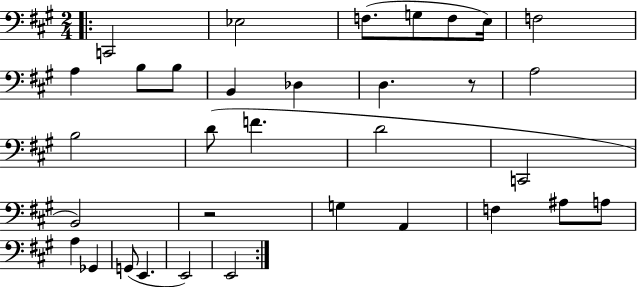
C2/h Eb3/h F3/e. G3/e F3/e E3/s F3/h A3/q B3/e B3/e B2/q Db3/q D3/q. R/e A3/h B3/h D4/e F4/q. D4/h C2/h B2/h R/h G3/q A2/q F3/q A#3/e A3/e A3/q Gb2/q G2/e E2/q. E2/h E2/h